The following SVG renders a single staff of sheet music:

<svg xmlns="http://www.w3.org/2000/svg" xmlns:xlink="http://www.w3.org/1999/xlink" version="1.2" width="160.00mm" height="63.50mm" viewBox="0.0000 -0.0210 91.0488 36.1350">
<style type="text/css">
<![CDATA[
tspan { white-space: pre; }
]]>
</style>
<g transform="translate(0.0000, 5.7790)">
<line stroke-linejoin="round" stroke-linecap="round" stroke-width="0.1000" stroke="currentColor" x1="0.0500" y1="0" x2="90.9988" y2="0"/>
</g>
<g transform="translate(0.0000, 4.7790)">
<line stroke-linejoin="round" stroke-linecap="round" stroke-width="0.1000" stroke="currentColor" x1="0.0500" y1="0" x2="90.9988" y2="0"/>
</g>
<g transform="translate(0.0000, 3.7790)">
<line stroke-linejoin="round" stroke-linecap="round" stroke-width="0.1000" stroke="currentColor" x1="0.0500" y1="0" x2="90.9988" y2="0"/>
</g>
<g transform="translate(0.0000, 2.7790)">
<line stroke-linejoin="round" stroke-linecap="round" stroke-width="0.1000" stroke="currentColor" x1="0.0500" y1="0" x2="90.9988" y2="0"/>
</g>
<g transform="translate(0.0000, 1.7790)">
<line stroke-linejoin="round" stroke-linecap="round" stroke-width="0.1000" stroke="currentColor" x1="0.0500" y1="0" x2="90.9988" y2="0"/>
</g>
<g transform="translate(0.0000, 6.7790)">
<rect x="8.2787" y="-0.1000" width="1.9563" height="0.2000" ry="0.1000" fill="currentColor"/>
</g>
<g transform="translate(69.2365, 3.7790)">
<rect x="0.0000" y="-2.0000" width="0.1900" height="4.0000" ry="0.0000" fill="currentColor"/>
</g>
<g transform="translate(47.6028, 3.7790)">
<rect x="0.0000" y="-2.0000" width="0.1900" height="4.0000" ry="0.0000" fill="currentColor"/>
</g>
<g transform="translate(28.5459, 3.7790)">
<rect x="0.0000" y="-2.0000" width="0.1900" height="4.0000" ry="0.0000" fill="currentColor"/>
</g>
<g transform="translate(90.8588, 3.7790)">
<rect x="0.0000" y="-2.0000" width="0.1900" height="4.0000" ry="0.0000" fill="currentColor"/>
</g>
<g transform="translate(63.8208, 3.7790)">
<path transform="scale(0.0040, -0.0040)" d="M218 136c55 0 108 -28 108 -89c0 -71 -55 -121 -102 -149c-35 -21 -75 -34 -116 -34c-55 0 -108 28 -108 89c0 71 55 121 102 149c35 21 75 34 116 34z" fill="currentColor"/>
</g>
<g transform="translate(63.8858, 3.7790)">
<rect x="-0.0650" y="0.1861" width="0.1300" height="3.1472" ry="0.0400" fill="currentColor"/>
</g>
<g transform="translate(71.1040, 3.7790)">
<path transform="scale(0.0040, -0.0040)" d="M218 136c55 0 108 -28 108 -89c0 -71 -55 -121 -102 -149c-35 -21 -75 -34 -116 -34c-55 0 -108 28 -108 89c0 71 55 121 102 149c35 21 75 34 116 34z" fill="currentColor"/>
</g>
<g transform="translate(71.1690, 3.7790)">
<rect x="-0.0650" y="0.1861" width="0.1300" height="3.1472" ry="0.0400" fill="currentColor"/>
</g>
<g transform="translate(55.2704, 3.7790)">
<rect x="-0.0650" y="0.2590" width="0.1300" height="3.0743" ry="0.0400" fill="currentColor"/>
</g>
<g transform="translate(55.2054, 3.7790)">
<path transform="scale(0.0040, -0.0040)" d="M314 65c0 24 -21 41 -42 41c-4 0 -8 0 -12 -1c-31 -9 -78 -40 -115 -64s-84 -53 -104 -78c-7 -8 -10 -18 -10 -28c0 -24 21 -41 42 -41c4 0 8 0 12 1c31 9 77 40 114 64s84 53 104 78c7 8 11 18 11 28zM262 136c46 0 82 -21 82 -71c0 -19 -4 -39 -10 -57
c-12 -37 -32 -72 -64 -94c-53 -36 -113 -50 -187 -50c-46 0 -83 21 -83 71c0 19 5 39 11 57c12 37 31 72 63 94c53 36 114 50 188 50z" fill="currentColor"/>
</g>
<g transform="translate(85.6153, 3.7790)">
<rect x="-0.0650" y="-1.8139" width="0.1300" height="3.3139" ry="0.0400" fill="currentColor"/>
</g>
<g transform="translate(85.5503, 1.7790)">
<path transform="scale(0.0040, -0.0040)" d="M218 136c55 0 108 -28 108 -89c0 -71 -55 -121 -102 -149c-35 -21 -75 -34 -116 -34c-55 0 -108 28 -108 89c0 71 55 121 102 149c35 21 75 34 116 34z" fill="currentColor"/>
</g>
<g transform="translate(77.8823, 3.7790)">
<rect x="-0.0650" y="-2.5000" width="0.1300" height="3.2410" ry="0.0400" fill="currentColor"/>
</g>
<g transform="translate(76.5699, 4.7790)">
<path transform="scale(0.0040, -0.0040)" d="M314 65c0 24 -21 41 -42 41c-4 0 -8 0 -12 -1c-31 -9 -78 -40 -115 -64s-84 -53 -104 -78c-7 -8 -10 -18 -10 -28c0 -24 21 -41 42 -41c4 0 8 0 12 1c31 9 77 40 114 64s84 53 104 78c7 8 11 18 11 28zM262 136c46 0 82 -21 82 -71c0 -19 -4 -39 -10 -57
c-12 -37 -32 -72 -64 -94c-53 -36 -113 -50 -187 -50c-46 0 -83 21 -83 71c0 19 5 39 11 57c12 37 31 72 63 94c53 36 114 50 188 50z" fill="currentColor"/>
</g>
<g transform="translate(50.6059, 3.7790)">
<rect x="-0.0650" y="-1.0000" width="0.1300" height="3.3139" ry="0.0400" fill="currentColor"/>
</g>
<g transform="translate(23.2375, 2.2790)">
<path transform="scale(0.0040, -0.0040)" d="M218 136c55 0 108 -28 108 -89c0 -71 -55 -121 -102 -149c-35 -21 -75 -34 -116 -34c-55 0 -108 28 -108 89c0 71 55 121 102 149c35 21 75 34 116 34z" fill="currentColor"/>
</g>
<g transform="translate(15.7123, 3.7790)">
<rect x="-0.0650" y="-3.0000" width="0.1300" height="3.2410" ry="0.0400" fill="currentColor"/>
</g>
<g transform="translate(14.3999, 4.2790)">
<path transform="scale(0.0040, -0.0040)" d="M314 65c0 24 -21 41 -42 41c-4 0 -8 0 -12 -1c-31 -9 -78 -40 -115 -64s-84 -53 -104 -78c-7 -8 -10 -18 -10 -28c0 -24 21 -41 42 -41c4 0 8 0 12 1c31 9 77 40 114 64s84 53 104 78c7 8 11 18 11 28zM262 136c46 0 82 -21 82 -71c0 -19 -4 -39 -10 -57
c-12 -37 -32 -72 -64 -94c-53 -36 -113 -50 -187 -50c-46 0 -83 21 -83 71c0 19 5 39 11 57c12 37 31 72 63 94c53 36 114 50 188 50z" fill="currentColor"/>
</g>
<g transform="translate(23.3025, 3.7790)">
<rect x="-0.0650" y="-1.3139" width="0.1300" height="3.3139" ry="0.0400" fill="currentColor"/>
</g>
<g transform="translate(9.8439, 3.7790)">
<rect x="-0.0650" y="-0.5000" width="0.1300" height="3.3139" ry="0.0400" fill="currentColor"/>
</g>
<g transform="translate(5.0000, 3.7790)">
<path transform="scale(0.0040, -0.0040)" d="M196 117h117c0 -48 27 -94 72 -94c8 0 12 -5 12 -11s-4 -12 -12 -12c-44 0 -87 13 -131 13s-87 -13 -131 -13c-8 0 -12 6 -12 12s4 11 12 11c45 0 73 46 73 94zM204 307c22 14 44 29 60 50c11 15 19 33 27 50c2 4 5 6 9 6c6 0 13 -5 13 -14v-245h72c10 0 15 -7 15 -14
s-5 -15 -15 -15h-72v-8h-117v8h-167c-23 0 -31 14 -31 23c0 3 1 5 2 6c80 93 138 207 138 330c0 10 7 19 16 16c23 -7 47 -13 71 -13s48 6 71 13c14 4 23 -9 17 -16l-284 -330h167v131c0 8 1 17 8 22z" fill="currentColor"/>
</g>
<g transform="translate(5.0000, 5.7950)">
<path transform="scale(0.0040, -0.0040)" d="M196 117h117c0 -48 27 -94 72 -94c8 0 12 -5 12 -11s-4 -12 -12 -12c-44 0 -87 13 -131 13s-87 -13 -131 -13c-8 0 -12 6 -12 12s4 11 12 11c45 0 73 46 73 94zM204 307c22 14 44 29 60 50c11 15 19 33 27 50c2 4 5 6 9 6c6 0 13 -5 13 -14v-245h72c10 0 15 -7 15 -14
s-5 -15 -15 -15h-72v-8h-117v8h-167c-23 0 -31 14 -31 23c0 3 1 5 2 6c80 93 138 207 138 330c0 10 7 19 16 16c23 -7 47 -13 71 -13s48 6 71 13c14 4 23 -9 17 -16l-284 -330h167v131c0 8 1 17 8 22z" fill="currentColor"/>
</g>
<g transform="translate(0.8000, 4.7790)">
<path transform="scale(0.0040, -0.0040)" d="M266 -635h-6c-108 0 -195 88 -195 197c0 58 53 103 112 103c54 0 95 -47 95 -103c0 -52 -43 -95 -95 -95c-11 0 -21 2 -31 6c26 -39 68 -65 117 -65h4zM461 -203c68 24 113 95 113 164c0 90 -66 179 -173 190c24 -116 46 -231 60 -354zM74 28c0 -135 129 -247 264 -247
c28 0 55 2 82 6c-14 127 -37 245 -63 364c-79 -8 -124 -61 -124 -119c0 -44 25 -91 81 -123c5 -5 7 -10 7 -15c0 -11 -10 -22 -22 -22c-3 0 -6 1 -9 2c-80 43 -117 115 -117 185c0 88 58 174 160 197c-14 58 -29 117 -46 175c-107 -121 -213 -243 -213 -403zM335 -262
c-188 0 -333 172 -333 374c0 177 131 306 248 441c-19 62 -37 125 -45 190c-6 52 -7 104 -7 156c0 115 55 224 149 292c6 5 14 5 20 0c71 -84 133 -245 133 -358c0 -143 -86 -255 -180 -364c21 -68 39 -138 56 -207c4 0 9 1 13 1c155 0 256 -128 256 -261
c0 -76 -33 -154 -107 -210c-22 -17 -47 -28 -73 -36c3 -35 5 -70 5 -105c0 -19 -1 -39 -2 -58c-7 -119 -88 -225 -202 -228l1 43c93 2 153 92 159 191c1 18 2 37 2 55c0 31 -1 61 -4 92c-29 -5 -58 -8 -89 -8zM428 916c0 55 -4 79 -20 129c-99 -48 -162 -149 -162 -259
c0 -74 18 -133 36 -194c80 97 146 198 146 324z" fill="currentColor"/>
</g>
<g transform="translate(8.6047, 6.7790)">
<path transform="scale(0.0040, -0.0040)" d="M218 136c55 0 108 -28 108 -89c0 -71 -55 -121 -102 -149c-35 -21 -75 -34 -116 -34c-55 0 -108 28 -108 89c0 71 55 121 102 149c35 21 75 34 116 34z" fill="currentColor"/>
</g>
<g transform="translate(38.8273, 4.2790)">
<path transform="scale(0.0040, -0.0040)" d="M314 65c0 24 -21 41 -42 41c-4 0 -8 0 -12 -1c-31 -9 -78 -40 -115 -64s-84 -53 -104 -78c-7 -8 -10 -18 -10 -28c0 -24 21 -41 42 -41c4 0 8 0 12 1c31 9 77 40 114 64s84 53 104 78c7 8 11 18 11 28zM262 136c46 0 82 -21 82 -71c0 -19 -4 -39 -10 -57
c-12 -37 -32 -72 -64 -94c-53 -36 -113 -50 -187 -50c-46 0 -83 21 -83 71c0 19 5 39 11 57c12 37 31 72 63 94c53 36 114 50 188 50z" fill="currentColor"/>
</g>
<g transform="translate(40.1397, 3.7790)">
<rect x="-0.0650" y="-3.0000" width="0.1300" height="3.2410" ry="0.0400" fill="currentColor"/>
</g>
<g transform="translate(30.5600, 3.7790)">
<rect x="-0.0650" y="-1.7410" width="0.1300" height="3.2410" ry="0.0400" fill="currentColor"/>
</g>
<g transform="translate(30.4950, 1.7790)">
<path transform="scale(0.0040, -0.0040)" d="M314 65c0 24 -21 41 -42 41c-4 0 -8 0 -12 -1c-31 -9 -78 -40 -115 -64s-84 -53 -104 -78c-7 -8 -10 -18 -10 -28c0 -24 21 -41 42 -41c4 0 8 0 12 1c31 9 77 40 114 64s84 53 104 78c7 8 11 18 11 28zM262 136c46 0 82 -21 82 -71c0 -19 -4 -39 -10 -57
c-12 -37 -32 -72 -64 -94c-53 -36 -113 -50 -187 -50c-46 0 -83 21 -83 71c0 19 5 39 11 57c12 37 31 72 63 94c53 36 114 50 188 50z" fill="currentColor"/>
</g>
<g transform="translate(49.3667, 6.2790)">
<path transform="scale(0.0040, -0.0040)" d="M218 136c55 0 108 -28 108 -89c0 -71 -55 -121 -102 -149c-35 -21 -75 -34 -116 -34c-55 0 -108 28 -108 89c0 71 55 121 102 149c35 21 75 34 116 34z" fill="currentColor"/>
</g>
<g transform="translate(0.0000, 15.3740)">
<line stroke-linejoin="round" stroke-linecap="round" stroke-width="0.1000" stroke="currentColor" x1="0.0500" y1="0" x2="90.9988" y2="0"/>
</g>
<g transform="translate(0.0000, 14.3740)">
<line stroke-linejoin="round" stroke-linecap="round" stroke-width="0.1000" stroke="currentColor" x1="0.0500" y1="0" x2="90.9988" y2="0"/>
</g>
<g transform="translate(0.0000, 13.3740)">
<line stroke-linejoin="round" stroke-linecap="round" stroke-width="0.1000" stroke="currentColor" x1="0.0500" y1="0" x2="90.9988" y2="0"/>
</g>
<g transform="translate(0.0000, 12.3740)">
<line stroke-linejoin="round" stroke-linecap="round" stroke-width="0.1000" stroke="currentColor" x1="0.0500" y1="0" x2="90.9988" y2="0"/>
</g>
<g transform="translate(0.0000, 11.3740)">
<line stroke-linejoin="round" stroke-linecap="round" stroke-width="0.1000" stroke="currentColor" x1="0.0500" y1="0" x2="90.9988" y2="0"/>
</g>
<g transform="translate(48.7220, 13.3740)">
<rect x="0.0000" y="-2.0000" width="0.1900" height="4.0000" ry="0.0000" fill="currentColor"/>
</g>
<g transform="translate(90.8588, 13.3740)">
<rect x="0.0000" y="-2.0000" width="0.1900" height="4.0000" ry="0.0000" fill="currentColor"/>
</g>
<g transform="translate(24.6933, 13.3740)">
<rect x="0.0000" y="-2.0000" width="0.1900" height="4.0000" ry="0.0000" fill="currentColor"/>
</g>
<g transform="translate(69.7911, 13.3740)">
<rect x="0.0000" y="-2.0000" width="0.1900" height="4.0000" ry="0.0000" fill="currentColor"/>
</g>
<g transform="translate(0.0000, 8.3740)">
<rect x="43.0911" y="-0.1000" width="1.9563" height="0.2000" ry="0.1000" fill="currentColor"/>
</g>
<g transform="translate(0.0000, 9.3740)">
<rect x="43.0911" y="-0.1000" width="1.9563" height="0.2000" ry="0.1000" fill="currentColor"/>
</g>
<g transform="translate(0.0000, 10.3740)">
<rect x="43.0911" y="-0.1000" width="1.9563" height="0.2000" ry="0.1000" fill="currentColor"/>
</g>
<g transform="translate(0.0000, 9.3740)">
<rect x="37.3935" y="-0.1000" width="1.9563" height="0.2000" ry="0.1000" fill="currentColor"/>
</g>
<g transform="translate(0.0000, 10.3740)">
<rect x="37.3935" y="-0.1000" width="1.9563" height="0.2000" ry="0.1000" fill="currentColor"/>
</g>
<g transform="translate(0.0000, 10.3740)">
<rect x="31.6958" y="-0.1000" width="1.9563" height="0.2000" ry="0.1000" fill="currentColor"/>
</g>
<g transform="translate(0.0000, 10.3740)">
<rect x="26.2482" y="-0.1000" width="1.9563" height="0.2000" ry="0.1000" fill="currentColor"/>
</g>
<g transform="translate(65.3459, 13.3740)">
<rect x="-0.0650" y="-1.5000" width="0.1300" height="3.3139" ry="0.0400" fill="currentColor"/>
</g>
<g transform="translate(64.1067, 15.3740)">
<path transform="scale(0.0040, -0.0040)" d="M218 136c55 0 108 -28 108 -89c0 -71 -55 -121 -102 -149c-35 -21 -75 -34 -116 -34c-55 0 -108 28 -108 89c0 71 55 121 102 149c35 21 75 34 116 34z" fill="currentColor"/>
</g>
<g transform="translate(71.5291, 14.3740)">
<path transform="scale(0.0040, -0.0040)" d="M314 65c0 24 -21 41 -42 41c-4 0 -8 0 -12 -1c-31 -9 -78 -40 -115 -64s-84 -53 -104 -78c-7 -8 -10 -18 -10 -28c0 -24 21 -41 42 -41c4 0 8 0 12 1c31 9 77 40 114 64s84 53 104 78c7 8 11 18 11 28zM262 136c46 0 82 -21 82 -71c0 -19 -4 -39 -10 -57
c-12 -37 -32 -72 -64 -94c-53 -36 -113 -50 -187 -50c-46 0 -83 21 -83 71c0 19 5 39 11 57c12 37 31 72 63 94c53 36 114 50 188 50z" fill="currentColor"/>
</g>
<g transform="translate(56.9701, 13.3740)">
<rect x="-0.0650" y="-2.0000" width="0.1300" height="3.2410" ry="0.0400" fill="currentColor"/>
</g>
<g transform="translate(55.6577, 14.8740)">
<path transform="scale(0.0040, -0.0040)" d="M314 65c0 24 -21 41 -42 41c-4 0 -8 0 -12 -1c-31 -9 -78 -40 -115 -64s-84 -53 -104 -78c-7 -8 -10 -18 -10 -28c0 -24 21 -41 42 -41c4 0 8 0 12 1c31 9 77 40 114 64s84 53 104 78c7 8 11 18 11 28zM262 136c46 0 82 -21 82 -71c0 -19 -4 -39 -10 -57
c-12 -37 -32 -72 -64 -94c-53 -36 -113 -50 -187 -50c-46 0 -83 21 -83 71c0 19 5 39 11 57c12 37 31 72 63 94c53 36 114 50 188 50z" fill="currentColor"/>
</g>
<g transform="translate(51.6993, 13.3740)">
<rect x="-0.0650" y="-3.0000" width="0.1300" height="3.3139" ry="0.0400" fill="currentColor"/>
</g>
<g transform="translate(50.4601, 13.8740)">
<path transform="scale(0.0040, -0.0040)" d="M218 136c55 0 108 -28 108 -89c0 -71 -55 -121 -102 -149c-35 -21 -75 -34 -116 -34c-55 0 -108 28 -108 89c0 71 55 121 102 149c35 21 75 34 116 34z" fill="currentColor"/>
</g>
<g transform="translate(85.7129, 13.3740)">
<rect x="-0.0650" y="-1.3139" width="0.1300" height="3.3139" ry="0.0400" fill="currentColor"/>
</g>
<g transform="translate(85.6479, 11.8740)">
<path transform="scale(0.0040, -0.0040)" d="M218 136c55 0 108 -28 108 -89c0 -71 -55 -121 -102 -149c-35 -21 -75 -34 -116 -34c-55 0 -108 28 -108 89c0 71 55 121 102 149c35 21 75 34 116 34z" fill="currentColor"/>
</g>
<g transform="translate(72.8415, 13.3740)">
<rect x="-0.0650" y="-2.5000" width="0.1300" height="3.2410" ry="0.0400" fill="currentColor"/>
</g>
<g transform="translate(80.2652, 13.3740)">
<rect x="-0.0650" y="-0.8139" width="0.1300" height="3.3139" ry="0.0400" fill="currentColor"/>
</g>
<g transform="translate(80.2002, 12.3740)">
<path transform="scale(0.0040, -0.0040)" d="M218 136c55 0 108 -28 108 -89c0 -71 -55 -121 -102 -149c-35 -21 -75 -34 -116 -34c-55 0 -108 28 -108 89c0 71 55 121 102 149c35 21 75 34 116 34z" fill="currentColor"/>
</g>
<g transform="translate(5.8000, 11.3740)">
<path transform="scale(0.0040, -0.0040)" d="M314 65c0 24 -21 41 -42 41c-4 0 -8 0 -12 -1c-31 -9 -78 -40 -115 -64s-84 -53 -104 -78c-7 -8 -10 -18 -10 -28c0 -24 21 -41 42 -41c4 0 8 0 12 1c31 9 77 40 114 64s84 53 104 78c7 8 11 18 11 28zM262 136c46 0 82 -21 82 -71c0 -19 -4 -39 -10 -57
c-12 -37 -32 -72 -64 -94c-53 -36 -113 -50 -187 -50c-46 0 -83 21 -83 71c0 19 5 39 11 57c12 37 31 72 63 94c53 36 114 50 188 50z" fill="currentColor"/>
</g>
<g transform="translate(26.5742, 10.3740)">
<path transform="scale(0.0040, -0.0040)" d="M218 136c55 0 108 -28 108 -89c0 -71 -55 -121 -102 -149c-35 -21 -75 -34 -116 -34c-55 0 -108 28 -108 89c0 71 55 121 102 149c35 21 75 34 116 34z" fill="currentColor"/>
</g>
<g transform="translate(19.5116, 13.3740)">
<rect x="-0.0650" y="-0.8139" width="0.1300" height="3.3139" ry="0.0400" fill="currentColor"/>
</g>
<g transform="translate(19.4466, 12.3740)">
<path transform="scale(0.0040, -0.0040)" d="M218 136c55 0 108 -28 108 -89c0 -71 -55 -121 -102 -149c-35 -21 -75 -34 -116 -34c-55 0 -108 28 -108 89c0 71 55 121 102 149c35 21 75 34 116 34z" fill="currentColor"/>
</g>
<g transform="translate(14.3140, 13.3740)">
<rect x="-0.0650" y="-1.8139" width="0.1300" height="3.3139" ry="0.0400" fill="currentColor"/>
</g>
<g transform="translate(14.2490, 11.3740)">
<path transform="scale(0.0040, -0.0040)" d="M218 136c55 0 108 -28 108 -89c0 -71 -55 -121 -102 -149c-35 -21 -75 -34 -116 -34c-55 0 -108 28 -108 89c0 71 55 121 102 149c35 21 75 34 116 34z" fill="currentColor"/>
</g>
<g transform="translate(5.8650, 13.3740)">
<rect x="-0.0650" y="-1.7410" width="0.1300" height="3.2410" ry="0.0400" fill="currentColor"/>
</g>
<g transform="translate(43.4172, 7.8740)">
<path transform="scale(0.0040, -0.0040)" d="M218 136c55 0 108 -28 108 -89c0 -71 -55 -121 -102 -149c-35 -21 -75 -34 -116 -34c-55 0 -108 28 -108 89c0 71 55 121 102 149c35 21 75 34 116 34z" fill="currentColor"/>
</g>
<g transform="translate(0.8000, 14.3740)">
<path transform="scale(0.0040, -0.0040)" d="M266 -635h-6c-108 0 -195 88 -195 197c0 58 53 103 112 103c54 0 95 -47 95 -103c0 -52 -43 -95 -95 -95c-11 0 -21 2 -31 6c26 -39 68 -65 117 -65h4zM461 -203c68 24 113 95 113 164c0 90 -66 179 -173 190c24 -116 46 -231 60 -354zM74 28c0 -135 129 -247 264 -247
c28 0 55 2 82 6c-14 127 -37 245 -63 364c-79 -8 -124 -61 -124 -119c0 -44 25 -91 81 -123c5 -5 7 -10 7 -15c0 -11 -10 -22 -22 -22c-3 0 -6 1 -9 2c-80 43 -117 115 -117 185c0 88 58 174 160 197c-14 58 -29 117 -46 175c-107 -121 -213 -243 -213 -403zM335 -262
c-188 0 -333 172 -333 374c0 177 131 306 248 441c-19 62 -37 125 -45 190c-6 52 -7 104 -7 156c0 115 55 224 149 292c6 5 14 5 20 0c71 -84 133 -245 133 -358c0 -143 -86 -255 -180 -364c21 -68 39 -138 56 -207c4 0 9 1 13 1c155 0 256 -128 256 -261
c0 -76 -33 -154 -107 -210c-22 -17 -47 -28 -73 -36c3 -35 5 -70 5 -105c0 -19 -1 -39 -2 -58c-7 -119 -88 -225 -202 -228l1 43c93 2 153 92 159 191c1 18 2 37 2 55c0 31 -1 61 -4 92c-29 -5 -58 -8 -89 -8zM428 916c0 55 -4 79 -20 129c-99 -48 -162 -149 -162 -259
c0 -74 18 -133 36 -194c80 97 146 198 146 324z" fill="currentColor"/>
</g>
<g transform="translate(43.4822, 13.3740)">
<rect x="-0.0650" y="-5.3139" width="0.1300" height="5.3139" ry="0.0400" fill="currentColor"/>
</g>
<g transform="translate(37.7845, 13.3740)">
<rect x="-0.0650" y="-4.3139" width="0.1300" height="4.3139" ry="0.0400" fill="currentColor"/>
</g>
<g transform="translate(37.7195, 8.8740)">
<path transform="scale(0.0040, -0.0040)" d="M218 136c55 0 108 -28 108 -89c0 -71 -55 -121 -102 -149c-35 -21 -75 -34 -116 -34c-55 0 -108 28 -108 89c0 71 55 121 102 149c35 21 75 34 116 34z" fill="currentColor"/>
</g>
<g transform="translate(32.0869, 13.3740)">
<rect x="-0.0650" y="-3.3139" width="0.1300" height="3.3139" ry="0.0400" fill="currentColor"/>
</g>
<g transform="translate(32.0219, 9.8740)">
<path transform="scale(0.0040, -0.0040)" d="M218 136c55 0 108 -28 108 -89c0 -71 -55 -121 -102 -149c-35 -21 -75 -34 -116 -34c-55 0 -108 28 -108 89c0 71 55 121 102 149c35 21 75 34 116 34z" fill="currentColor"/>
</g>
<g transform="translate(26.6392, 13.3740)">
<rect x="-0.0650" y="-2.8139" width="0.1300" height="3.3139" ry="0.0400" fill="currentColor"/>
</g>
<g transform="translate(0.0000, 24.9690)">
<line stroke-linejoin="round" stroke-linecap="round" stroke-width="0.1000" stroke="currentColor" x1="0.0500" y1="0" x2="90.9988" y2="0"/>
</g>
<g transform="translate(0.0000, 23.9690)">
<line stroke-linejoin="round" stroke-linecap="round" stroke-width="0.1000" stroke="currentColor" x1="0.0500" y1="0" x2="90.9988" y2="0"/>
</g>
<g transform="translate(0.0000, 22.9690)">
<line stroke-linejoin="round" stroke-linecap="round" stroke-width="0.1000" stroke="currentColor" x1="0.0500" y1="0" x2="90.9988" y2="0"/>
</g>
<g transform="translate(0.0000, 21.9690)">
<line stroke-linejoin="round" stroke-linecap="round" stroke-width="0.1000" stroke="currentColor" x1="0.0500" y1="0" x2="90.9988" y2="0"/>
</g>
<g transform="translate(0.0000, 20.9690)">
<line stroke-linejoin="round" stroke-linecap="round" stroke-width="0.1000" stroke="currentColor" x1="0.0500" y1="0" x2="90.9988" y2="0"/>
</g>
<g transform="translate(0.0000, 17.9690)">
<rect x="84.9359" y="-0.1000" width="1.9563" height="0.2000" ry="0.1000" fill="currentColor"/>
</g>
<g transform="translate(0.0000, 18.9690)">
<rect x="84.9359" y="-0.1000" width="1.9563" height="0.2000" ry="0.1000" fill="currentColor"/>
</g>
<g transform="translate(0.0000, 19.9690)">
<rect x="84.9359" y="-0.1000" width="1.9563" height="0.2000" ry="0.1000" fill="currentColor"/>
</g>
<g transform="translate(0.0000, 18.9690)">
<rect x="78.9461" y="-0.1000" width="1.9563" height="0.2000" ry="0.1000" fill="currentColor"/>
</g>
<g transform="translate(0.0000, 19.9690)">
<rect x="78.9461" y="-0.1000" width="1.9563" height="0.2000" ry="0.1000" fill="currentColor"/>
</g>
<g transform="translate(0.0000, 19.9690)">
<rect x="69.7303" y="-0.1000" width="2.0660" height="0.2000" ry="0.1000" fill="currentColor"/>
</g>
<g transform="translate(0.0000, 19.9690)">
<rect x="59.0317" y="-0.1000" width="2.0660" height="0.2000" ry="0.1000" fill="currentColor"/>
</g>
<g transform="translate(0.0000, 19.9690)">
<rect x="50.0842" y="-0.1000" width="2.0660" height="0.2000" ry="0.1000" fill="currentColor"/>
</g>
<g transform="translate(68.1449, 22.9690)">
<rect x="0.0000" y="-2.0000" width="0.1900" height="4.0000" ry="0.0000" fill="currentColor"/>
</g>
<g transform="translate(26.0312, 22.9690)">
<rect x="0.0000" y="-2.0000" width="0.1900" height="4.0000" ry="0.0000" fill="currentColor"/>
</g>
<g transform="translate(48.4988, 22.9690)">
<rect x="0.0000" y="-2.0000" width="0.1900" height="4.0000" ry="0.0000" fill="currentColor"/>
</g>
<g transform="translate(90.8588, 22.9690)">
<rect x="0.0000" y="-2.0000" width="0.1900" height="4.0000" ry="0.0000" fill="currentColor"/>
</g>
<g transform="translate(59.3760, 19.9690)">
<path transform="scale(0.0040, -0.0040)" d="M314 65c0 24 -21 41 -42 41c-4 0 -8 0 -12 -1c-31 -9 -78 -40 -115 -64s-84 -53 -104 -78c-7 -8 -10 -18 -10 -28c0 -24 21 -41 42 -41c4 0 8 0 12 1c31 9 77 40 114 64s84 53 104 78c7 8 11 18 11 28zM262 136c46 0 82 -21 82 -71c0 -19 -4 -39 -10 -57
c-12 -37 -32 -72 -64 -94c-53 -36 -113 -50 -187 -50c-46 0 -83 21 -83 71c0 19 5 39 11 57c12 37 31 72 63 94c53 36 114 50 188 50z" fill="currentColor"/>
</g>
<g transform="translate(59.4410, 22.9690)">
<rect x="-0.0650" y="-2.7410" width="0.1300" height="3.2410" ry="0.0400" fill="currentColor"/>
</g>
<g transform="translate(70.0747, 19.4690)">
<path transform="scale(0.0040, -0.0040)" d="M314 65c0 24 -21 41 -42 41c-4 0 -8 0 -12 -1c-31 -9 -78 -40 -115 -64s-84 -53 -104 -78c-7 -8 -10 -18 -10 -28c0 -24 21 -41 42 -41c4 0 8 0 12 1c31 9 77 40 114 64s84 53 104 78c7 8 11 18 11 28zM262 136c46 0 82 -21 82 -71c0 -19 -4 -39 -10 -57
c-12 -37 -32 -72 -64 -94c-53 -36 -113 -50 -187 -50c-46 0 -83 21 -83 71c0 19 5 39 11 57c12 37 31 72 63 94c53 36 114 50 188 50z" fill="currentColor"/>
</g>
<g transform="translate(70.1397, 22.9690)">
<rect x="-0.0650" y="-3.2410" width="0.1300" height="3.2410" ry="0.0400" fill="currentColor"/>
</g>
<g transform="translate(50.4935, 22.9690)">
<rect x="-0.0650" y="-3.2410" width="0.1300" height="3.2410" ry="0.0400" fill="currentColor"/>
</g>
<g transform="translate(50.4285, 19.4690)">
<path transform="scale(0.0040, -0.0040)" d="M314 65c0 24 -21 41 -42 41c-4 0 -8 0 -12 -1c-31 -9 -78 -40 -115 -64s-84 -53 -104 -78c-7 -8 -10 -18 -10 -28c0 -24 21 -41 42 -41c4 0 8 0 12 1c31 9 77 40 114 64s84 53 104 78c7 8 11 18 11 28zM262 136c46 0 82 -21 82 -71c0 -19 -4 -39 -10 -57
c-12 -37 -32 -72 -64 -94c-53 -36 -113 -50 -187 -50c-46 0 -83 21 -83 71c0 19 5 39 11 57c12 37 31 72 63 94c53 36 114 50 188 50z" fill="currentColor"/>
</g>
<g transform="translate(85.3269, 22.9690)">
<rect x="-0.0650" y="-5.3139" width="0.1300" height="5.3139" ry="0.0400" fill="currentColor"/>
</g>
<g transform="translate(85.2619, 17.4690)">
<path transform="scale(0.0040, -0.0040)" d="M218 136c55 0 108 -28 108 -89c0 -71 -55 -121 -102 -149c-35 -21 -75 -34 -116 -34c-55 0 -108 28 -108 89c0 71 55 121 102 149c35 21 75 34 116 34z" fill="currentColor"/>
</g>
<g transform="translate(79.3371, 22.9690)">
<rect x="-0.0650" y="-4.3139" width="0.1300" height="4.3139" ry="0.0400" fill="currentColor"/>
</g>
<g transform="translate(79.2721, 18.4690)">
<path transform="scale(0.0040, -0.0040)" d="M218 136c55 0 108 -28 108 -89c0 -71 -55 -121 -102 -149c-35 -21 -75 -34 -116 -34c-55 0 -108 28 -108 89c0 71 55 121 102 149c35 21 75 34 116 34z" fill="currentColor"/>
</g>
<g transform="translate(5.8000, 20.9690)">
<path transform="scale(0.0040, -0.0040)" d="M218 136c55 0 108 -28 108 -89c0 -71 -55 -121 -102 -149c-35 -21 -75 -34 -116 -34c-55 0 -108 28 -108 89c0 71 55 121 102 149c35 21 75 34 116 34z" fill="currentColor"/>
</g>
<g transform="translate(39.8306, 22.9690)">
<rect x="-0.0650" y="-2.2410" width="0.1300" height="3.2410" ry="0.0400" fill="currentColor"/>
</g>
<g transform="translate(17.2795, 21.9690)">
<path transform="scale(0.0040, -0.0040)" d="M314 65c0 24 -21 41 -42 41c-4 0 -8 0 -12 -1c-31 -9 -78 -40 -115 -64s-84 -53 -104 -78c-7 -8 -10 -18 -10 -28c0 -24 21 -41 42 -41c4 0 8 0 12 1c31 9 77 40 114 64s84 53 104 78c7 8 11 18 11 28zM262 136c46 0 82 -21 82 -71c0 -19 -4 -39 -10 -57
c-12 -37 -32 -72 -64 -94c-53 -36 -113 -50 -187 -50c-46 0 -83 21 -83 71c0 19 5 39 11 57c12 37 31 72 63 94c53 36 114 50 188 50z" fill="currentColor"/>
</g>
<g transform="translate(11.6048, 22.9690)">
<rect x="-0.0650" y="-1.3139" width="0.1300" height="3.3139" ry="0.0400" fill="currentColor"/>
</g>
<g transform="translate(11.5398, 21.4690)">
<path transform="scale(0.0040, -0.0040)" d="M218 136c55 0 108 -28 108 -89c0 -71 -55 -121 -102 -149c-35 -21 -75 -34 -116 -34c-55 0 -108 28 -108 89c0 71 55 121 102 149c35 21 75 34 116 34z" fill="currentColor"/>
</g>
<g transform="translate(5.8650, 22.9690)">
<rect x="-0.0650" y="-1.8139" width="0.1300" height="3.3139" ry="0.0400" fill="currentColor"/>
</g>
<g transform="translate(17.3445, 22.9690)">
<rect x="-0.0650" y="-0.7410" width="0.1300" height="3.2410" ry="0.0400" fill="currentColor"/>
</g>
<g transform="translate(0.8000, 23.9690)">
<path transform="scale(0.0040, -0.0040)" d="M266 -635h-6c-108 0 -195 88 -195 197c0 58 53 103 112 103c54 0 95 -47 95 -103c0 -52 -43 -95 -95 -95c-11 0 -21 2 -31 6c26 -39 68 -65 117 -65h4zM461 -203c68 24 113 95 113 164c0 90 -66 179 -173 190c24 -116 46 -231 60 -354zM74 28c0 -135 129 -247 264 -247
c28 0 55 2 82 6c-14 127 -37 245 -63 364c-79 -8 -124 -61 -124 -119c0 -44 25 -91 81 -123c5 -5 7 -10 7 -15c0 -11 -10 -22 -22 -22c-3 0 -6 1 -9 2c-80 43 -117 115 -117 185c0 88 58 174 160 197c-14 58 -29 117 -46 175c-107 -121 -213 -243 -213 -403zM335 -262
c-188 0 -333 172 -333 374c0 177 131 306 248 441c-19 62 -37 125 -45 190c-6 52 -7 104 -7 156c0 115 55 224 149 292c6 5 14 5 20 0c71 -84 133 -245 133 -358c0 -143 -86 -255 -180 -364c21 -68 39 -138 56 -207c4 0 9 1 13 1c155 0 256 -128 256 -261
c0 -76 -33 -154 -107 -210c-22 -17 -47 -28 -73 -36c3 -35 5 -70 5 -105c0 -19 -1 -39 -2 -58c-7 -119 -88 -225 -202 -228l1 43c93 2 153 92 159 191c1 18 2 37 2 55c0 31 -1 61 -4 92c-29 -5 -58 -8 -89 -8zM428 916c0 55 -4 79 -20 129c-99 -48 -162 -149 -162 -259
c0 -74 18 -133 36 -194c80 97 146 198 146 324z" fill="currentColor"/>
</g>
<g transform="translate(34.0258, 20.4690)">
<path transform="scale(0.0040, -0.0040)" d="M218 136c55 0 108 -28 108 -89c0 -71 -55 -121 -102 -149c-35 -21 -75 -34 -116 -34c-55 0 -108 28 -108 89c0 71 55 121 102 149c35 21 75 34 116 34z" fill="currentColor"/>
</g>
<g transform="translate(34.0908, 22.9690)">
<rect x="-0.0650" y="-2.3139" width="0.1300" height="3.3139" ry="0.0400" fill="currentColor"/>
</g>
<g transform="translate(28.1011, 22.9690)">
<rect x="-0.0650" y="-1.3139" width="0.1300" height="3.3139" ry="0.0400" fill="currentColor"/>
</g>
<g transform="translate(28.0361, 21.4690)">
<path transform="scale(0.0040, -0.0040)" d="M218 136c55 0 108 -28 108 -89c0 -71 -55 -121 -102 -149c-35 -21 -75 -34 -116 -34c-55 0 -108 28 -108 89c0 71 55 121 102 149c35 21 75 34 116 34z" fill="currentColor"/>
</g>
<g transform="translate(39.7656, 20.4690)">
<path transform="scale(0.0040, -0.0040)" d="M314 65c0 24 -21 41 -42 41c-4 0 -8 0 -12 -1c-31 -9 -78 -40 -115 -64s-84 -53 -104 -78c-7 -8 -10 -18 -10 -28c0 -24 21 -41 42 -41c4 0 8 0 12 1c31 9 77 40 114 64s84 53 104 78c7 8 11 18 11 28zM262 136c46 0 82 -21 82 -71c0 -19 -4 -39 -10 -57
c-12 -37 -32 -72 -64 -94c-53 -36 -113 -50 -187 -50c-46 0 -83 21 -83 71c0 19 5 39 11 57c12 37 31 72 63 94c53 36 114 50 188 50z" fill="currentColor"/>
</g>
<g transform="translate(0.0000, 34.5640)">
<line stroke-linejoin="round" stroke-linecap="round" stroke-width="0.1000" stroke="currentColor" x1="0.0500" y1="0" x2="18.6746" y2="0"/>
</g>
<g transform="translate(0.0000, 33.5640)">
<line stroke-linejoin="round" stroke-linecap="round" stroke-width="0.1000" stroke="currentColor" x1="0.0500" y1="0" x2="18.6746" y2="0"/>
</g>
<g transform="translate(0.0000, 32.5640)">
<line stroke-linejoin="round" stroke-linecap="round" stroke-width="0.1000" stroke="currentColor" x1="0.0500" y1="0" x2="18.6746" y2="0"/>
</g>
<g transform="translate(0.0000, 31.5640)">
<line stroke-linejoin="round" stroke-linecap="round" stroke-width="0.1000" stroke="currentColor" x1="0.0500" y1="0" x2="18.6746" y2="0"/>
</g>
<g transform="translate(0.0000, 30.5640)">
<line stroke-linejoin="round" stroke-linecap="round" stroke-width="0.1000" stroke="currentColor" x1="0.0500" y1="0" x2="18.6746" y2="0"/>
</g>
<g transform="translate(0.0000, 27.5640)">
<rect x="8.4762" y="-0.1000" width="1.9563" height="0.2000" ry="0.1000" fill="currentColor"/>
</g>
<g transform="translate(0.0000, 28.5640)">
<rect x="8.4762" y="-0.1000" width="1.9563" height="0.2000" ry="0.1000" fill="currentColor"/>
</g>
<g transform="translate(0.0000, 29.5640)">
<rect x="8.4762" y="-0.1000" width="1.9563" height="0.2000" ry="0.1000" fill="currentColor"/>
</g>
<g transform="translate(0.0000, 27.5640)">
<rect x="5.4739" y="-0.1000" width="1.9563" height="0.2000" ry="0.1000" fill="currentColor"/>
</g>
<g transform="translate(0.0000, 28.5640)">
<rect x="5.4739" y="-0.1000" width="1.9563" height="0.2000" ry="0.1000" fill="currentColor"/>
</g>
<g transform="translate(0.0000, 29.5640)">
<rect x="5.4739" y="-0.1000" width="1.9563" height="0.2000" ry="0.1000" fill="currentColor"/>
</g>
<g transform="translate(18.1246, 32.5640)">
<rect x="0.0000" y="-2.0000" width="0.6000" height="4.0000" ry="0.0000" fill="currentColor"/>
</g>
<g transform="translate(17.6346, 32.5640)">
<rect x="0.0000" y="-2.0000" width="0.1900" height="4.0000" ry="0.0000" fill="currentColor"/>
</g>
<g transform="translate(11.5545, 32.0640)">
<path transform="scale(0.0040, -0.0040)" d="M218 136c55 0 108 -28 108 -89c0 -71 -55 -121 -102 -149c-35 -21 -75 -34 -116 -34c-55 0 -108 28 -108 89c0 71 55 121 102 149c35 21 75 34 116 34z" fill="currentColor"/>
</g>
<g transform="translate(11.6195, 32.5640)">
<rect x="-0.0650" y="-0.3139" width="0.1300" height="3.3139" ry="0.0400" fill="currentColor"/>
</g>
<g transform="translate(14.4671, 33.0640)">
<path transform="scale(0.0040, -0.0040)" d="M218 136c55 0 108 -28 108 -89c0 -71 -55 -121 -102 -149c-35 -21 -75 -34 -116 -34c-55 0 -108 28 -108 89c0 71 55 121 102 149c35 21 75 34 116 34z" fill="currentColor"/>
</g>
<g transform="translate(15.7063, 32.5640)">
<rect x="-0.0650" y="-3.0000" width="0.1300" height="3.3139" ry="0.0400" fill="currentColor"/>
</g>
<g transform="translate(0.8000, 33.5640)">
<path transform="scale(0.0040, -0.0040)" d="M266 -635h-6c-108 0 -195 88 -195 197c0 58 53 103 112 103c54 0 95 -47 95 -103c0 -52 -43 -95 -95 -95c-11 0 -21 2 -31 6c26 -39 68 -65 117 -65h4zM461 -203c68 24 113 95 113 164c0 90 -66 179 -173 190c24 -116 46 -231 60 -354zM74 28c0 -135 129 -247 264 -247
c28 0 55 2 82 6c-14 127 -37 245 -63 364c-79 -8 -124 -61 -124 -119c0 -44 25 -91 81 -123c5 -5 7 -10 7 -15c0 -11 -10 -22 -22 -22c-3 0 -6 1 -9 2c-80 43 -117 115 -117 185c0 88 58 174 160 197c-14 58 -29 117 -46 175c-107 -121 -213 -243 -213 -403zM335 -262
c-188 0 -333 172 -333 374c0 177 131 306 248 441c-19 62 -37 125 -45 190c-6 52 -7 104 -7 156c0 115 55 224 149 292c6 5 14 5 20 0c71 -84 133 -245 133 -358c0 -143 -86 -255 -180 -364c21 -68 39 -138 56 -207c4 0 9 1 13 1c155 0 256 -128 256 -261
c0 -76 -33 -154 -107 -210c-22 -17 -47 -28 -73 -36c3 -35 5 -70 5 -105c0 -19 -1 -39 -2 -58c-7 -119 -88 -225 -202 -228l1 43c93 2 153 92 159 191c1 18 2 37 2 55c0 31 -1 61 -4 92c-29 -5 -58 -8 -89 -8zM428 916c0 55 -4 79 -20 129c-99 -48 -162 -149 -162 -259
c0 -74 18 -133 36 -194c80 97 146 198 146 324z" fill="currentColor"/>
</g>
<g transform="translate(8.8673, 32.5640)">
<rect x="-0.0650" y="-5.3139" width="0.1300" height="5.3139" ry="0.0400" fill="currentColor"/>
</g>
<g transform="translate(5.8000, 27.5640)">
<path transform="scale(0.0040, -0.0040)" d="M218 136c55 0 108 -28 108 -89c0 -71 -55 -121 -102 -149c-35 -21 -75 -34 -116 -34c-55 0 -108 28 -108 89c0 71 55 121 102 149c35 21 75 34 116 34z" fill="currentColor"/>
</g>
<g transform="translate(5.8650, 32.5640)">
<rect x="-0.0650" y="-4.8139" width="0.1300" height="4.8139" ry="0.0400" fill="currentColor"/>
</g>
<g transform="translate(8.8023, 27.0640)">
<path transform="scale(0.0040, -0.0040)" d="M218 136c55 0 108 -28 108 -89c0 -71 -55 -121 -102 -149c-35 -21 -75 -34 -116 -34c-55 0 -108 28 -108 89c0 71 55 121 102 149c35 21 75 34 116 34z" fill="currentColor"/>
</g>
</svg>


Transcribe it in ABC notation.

X:1
T:
M:4/4
L:1/8
K:C
C2 A4 e2 | f4 A4 | D2 B4 B2 | B2 G4 f2 |
f4 f2 d2 | a2 b2 d'2 f'2 | A2 F4 E2 | G4 d2 e2 |
f2 e2 d4 | e2 g2 g4 | b4 a4 | b4 d'2 f'2 |
e'2 f'2 c2 A2 |]